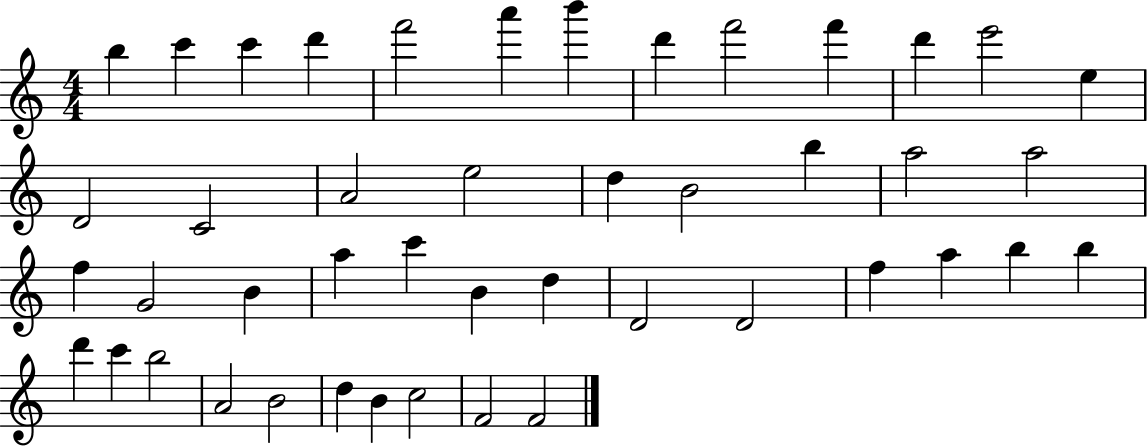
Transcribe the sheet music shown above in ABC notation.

X:1
T:
M:4/4
L:1/8
K:C
b2 c'2 c'2 d'2 | f'4 a'2 b'2 | d'2 f'4 f'2 | d'2 e'4 e2 |
D4 C4 | A4 e4 | d2 B4 b2 | a4 a4 |
f2 G4 B2 | a2 c'2 B2 d2 | D4 D4 | f2 a2 b2 b2 |
d'2 c'2 b4 | A4 B4 | d2 B2 c4 | F4 F4 |]